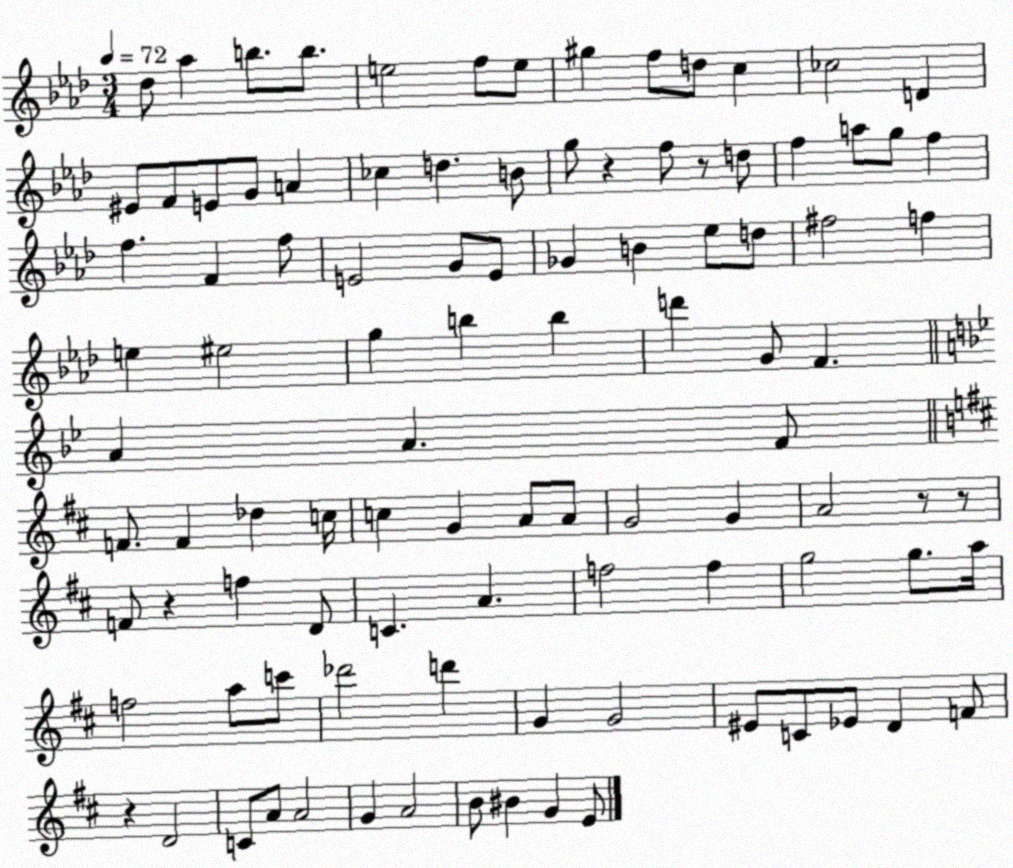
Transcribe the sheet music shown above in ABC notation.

X:1
T:
M:3/4
L:1/8
Q:1/4=72
K:Ab
d a2 =b3/2 =b3/2 | =e4 f =e | ^g2 f =d c2 | _c4 =D2 |
^E F =E G =A2 | _c2 =d3 =B | g z2 f z =d | f2 =a g f2 |
f3 F2 f | =E4 G =E | _G2 =B2 e =d | ^f4 =f2 |
=e2 ^e4 | g2 =b2 =b2 | =d'2 G F3 ||
K:Bb
A2 A3 F ||
K:D
=F3/2 =F2 _d2 =c/2 | =c2 G2 A A | G4 G2 | A4 z z |
=F z2 =f2 D | =C3 A3 | =f4 =f2 | g4 g3/2 a/2 |
=f4 a =c' | _d'4 =d'2 | G2 G4 | ^E =C _E D2 =F |
z2 D4 | =C A A4 | G2 A4 | B ^B2 G2 E |]